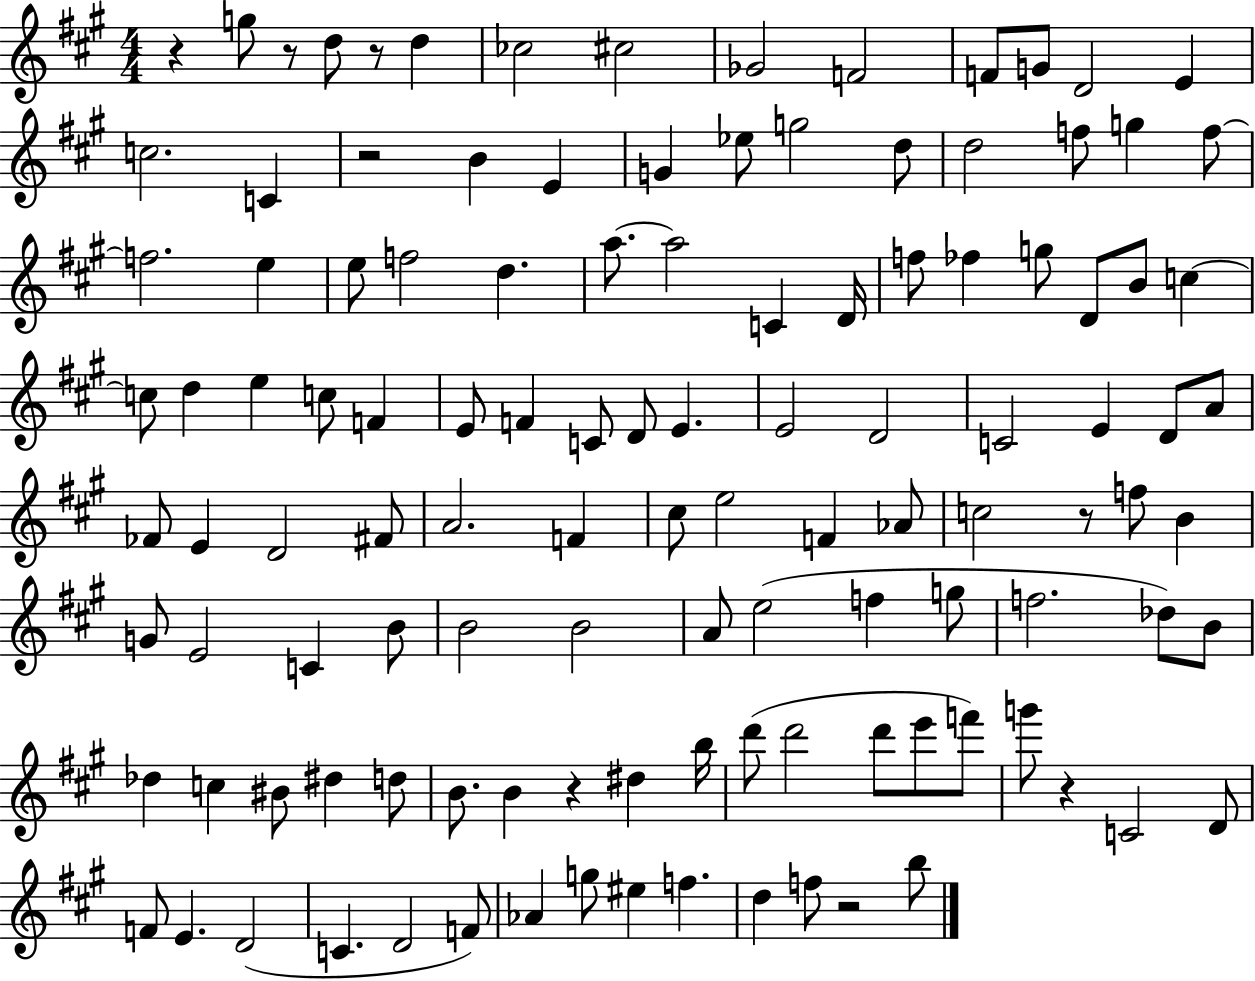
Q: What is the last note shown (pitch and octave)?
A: B5